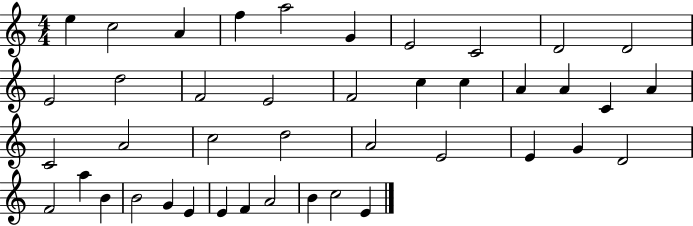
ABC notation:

X:1
T:
M:4/4
L:1/8
K:C
e2 c4 A2 | f2 a4 G2 | E4 C4 | D4 D4 |
E4 d4 | F4 E4 | F4 c2 c2 | A2 A2 C2 A2 |
C4 A4 | c4 d4 | A4 E4 | E2 G2 D4 |
F4 a2 B2 | B4 G2 E2 | E2 F2 A4 | B2 c4 E2 |]